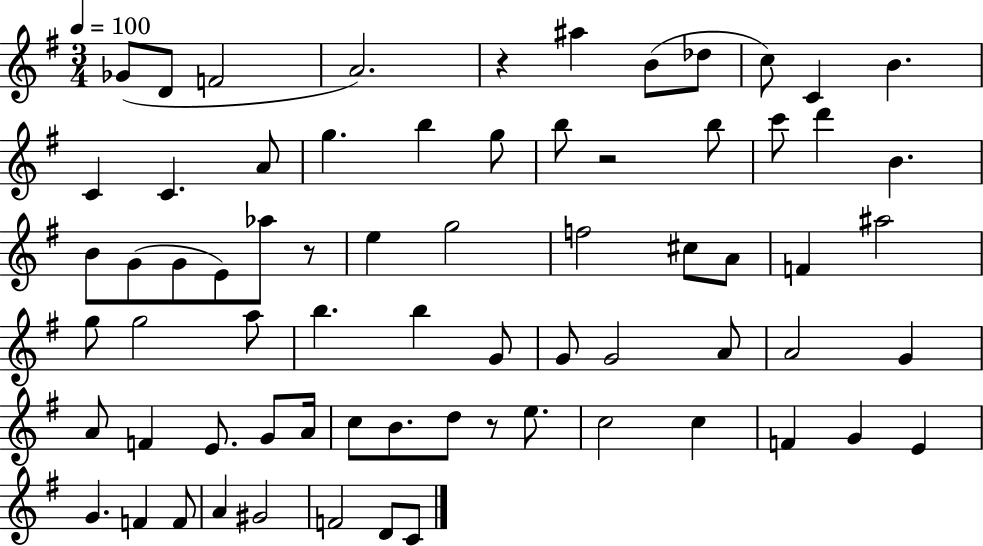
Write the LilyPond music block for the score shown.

{
  \clef treble
  \numericTimeSignature
  \time 3/4
  \key g \major
  \tempo 4 = 100
  ges'8( d'8 f'2 | a'2.) | r4 ais''4 b'8( des''8 | c''8) c'4 b'4. | \break c'4 c'4. a'8 | g''4. b''4 g''8 | b''8 r2 b''8 | c'''8 d'''4 b'4. | \break b'8 g'8( g'8 e'8) aes''8 r8 | e''4 g''2 | f''2 cis''8 a'8 | f'4 ais''2 | \break g''8 g''2 a''8 | b''4. b''4 g'8 | g'8 g'2 a'8 | a'2 g'4 | \break a'8 f'4 e'8. g'8 a'16 | c''8 b'8. d''8 r8 e''8. | c''2 c''4 | f'4 g'4 e'4 | \break g'4. f'4 f'8 | a'4 gis'2 | f'2 d'8 c'8 | \bar "|."
}